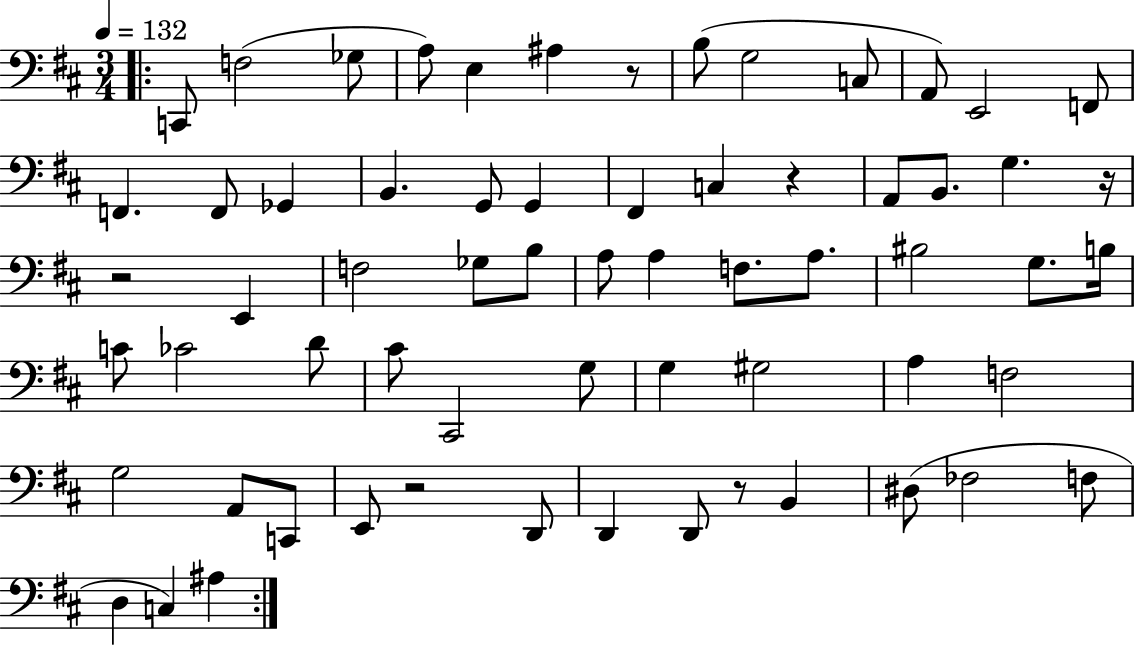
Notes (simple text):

C2/e F3/h Gb3/e A3/e E3/q A#3/q R/e B3/e G3/h C3/e A2/e E2/h F2/e F2/q. F2/e Gb2/q B2/q. G2/e G2/q F#2/q C3/q R/q A2/e B2/e. G3/q. R/s R/h E2/q F3/h Gb3/e B3/e A3/e A3/q F3/e. A3/e. B#3/h G3/e. B3/s C4/e Cb4/h D4/e C#4/e C#2/h G3/e G3/q G#3/h A3/q F3/h G3/h A2/e C2/e E2/e R/h D2/e D2/q D2/e R/e B2/q D#3/e Fb3/h F3/e D3/q C3/q A#3/q